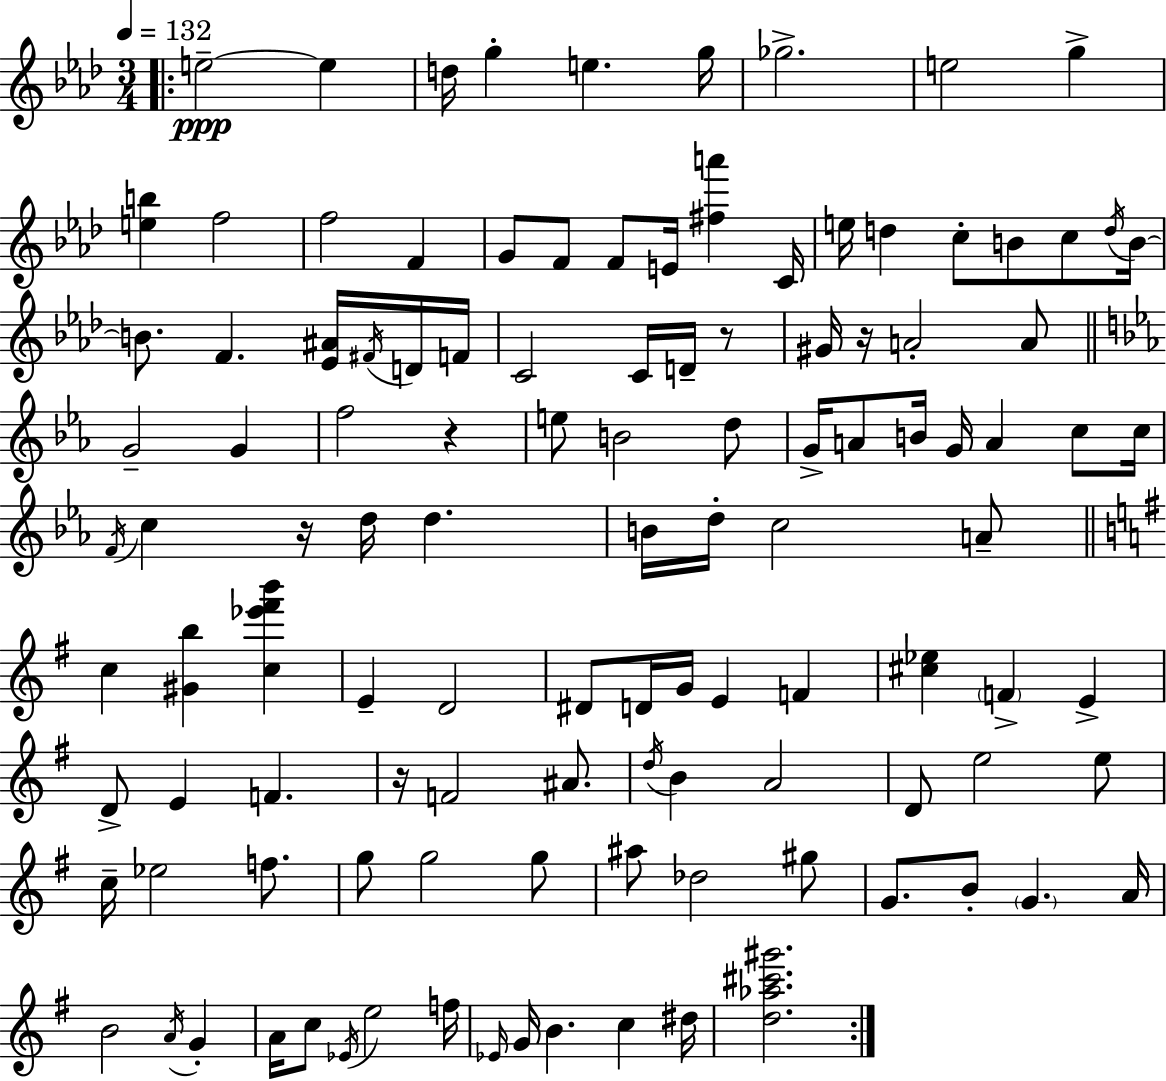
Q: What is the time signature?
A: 3/4